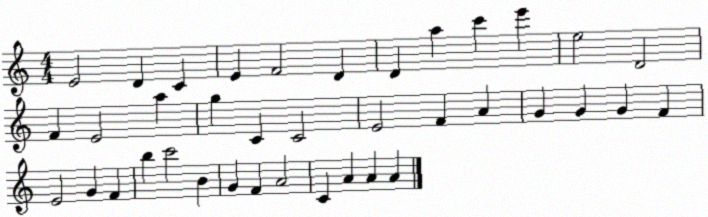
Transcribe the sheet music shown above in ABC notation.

X:1
T:
M:4/4
L:1/8
K:C
E4 D2 C2 | E2 F4 D2 | D2 a2 c'2 e'2 | e4 D4 |
F2 E4 a2 | g2 C2 C4 | E4 F2 A2 | G2 G2 G2 F2 |
E4 G2 F2 | b2 c'4 B2 | G2 F2 A4 | C2 A2 A2 A2 |]